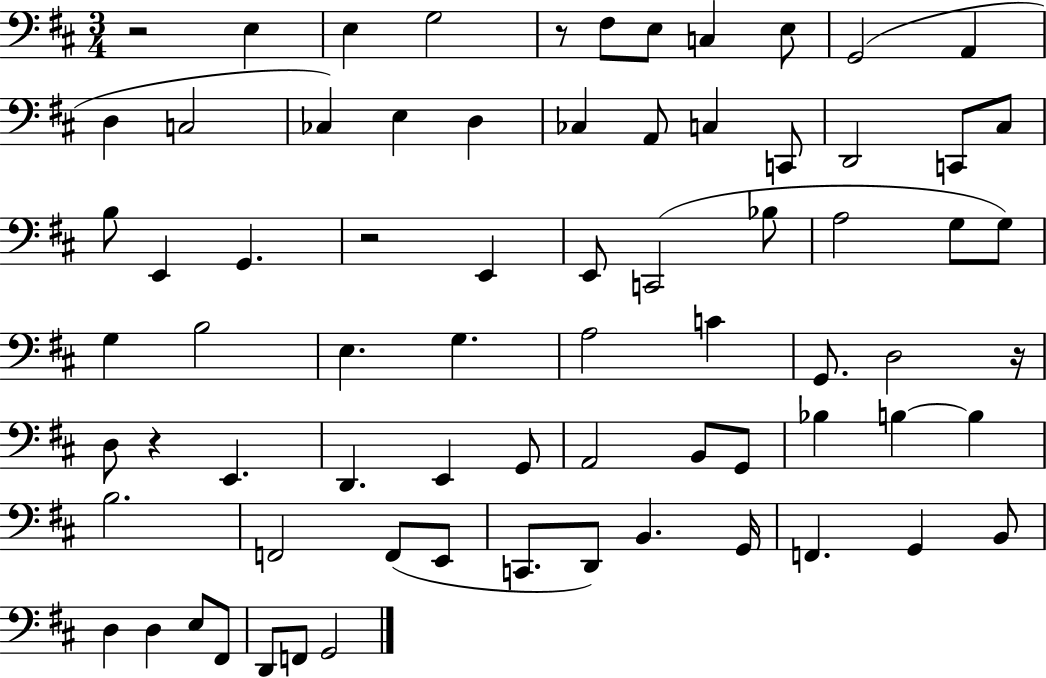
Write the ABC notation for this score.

X:1
T:
M:3/4
L:1/8
K:D clef=bass
z4 E,2 | E,2 G,4 | z F, E, =C,2 E, | (G,,4 A,,2 |
D,2 =C,4 | _C,2) E,2 D,2 | _C,2 A,, =C,2 =C,, | D,,4 =C,, ^C, |
B, E,,2 G,,3 | z4 E,,2 | E,, (=C,,4 _B, | A,4 G, G,) |
G,2 B,4 | E,3 G,3 | A,4 =C2 | G,,3/2 D,4 z/2 |
D, z2 E,,3 | D,,3 E,,2 G,, | A,,4 B,, G,, | _B,2 =B,2- =B,2 |
B,6 | =F,,4 (=F,, E,, | =C,,3/2 D,,) B,,3 G,,/2 | =F,,3 G,,2 B,, |
D,2 D,2 E, F,, | D,, =F,, G,,4 |]